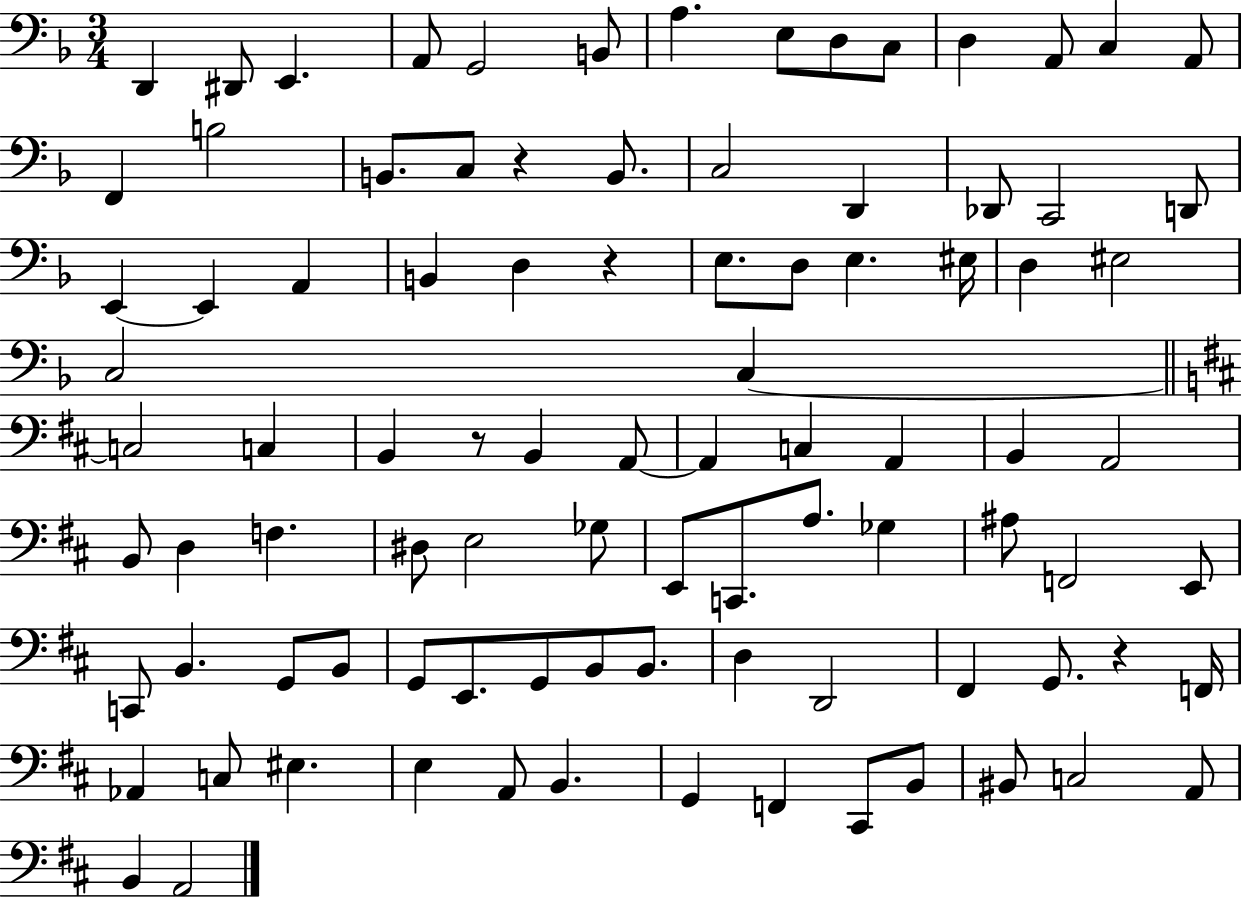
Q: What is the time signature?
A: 3/4